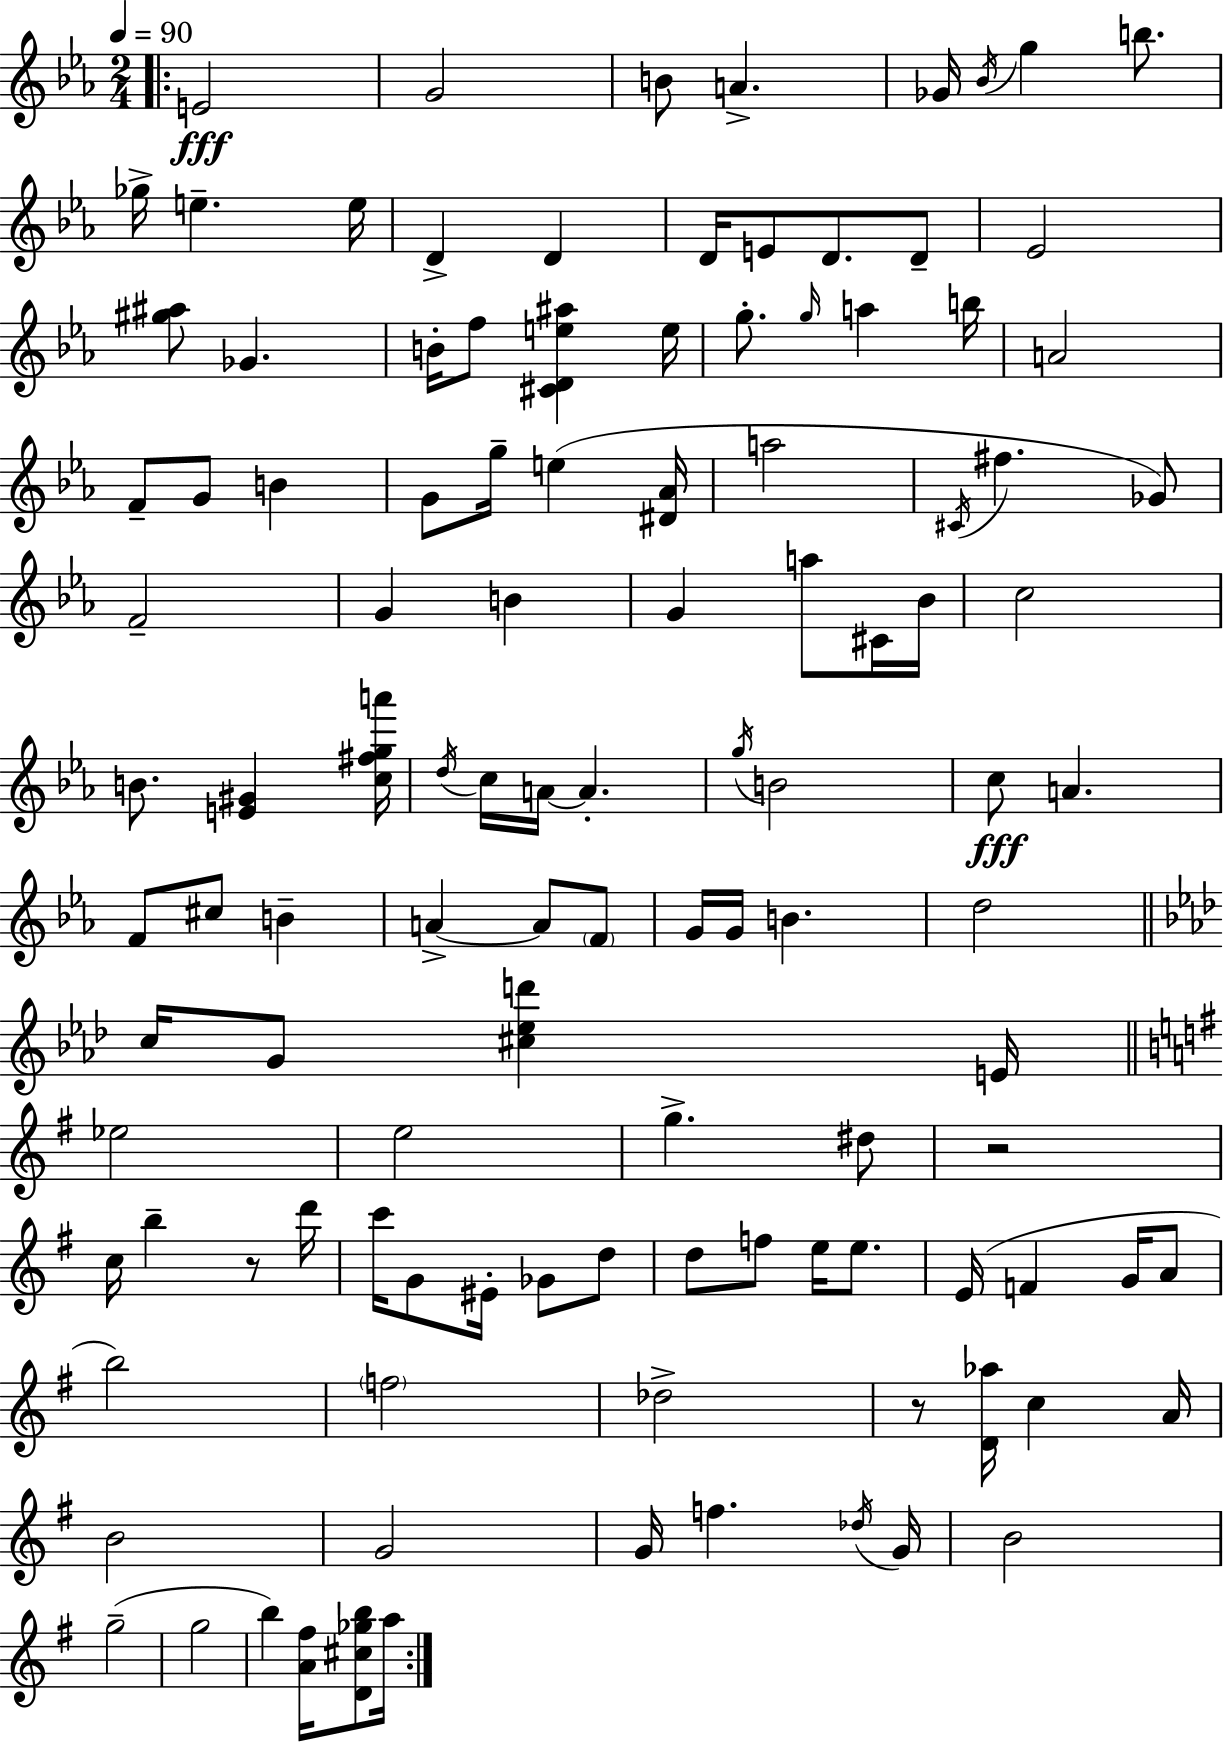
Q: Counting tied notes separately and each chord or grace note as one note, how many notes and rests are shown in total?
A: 115